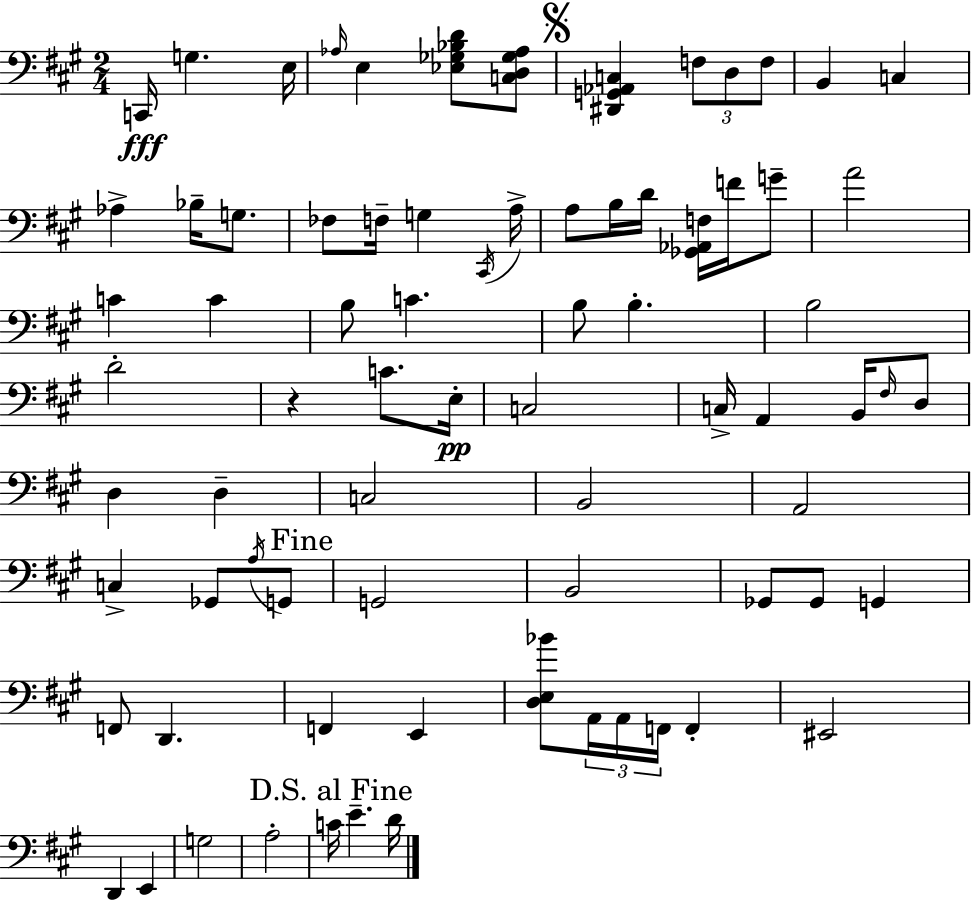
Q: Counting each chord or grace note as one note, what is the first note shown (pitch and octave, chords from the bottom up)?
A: C2